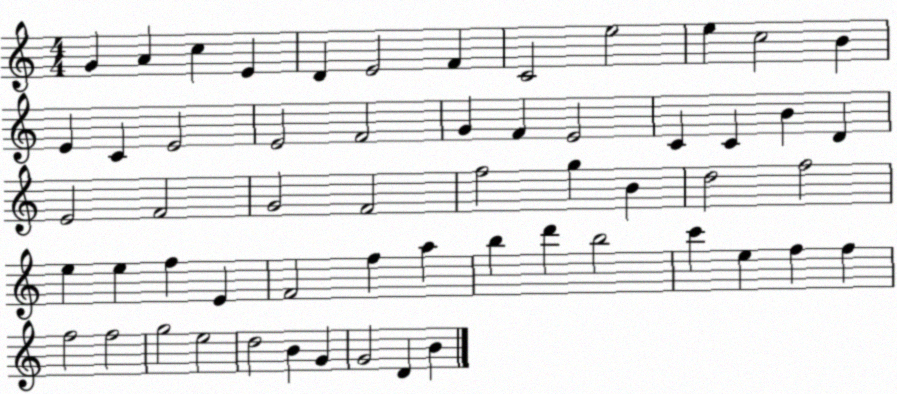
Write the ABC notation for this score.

X:1
T:
M:4/4
L:1/8
K:C
G2 A2 c2 E2 | D2 E4 F2 | C4 e4 | e2 c4 B2 |
E2 C2 E4 | E4 F4 | G2 F2 E4 | C2 C2 B2 D2 |
E4 F4 | G4 F4 | f4 g2 B2 | d4 f4 |
e2 e2 f2 E2 | F4 f2 a2 | b2 d'2 b4 | c'2 e2 f2 f2 |
f4 f4 | g4 e4 | d4 B2 G2 | G4 D2 B2 |]